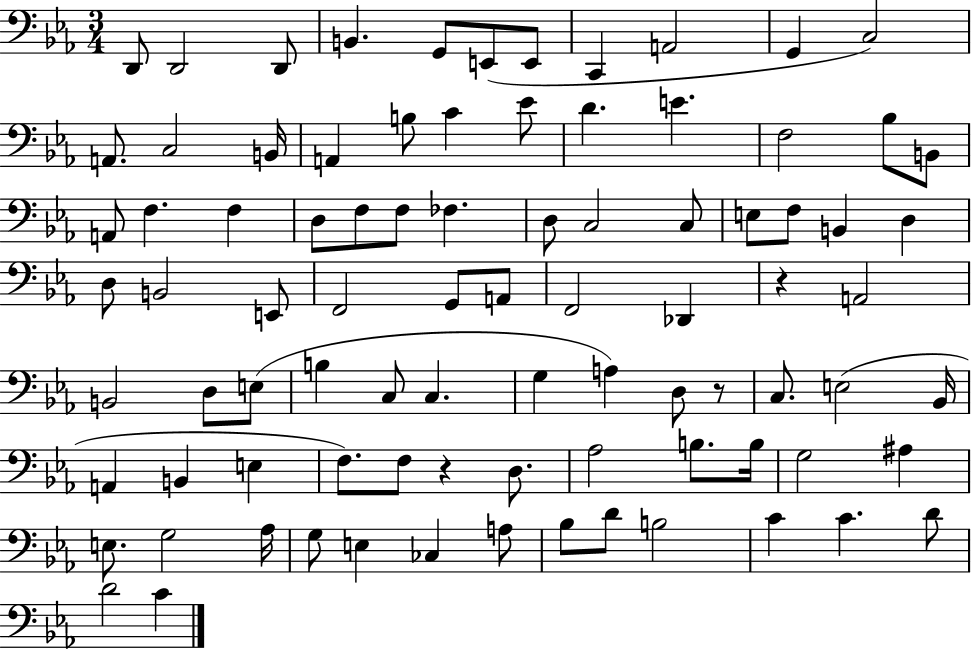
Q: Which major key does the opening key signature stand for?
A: Eb major